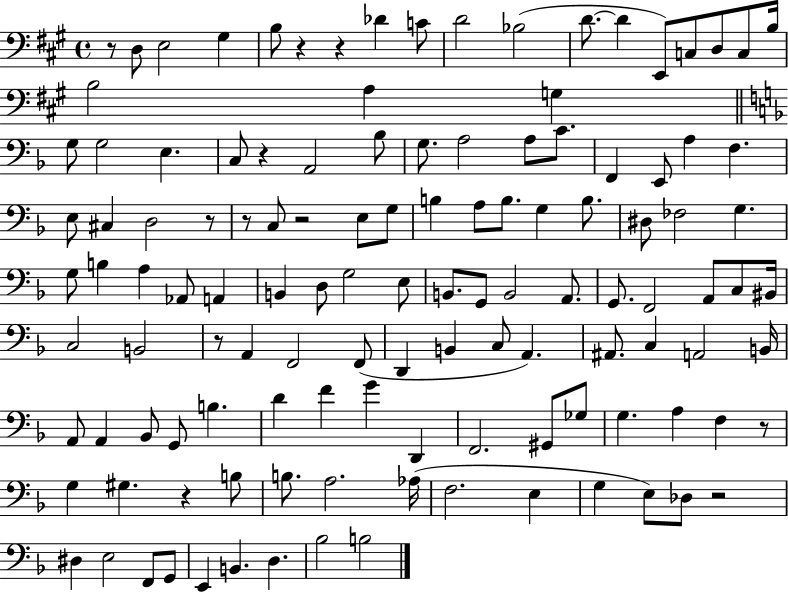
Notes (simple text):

R/e D3/e E3/h G#3/q B3/e R/q R/q Db4/q C4/e D4/h Bb3/h D4/e. D4/q E2/e C3/e D3/e C3/e B3/s B3/h A3/q G3/q G3/e G3/h E3/q. C3/e R/q A2/h Bb3/e G3/e. A3/h A3/e C4/e. F2/q E2/e A3/q F3/q. E3/e C#3/q D3/h R/e R/e C3/e R/h E3/e G3/e B3/q A3/e B3/e. G3/q B3/e. D#3/e Fb3/h G3/q. G3/e B3/q A3/q Ab2/e A2/q B2/q D3/e G3/h E3/e B2/e. G2/e B2/h A2/e. G2/e. F2/h A2/e C3/e B#2/s C3/h B2/h R/e A2/q F2/h F2/e D2/q B2/q C3/e A2/q. A#2/e. C3/q A2/h B2/s A2/e A2/q Bb2/e G2/e B3/q. D4/q F4/q G4/q D2/q F2/h. G#2/e Gb3/e G3/q. A3/q F3/q R/e G3/q G#3/q. R/q B3/e B3/e. A3/h. Ab3/s F3/h. E3/q G3/q E3/e Db3/e R/h D#3/q E3/h F2/e G2/e E2/q B2/q. D3/q. Bb3/h B3/h